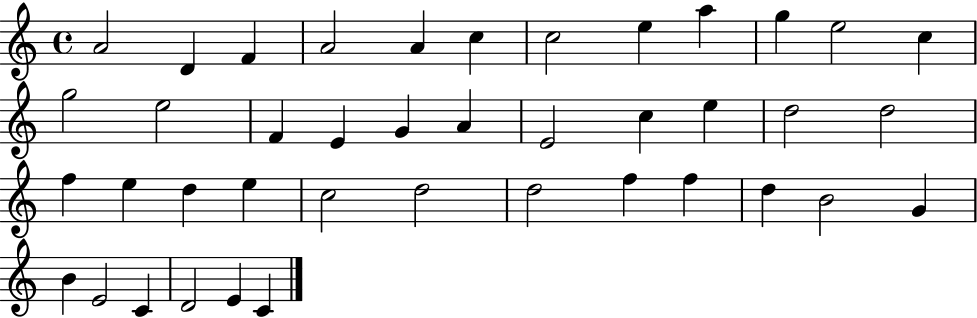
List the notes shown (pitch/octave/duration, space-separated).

A4/h D4/q F4/q A4/h A4/q C5/q C5/h E5/q A5/q G5/q E5/h C5/q G5/h E5/h F4/q E4/q G4/q A4/q E4/h C5/q E5/q D5/h D5/h F5/q E5/q D5/q E5/q C5/h D5/h D5/h F5/q F5/q D5/q B4/h G4/q B4/q E4/h C4/q D4/h E4/q C4/q